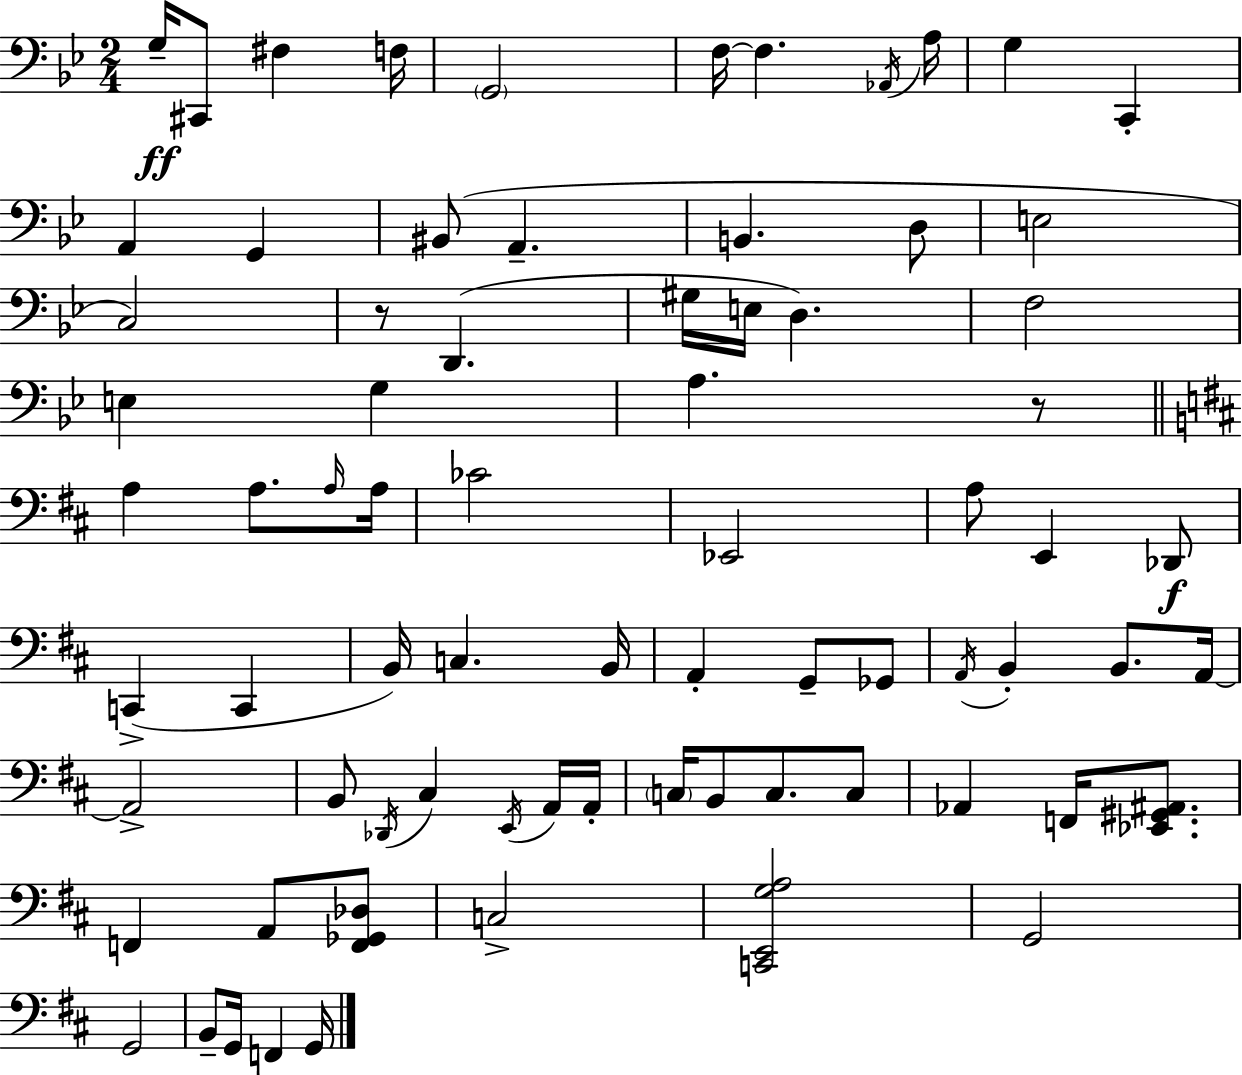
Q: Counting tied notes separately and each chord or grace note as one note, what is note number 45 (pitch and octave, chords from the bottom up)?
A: A2